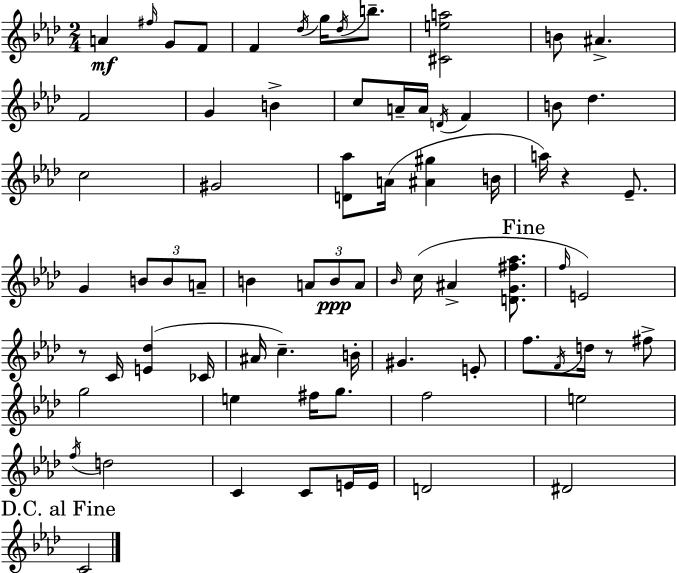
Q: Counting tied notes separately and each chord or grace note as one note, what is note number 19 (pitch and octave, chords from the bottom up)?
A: D4